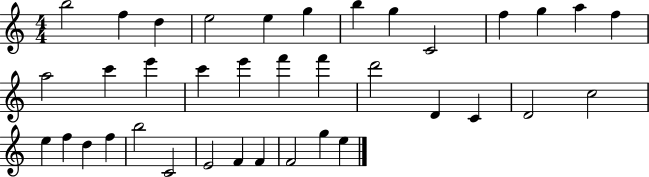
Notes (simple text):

B5/h F5/q D5/q E5/h E5/q G5/q B5/q G5/q C4/h F5/q G5/q A5/q F5/q A5/h C6/q E6/q C6/q E6/q F6/q F6/q D6/h D4/q C4/q D4/h C5/h E5/q F5/q D5/q F5/q B5/h C4/h E4/h F4/q F4/q F4/h G5/q E5/q